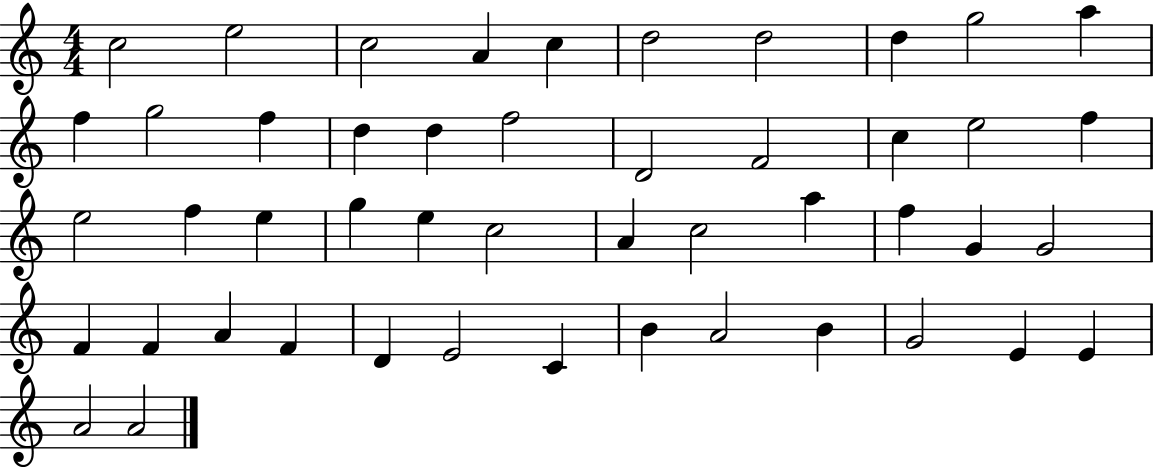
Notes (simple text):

C5/h E5/h C5/h A4/q C5/q D5/h D5/h D5/q G5/h A5/q F5/q G5/h F5/q D5/q D5/q F5/h D4/h F4/h C5/q E5/h F5/q E5/h F5/q E5/q G5/q E5/q C5/h A4/q C5/h A5/q F5/q G4/q G4/h F4/q F4/q A4/q F4/q D4/q E4/h C4/q B4/q A4/h B4/q G4/h E4/q E4/q A4/h A4/h